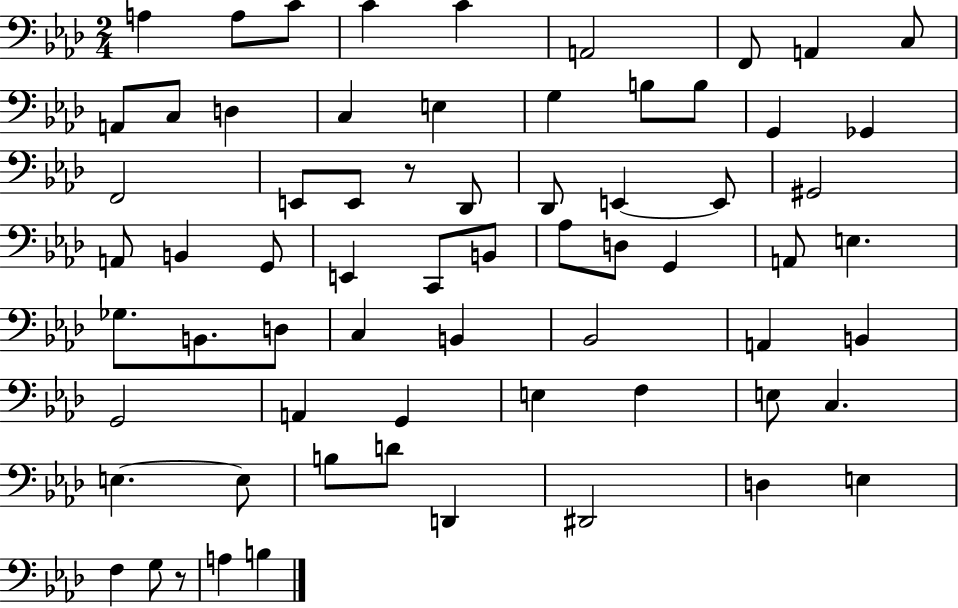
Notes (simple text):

A3/q A3/e C4/e C4/q C4/q A2/h F2/e A2/q C3/e A2/e C3/e D3/q C3/q E3/q G3/q B3/e B3/e G2/q Gb2/q F2/h E2/e E2/e R/e Db2/e Db2/e E2/q E2/e G#2/h A2/e B2/q G2/e E2/q C2/e B2/e Ab3/e D3/e G2/q A2/e E3/q. Gb3/e. B2/e. D3/e C3/q B2/q Bb2/h A2/q B2/q G2/h A2/q G2/q E3/q F3/q E3/e C3/q. E3/q. E3/e B3/e D4/e D2/q D#2/h D3/q E3/q F3/q G3/e R/e A3/q B3/q